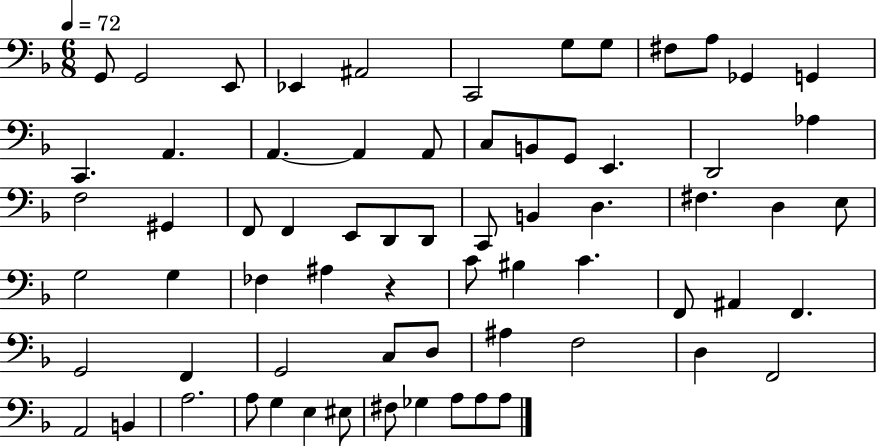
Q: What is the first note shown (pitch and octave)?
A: G2